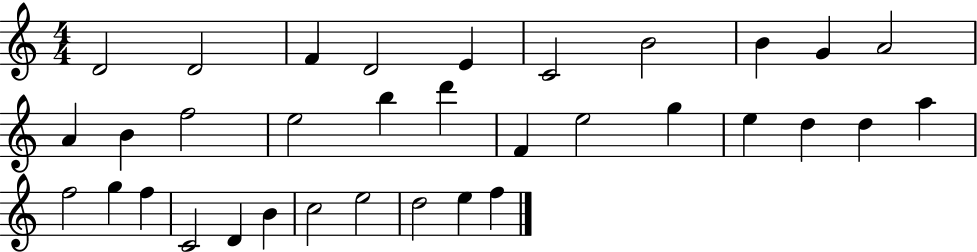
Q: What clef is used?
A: treble